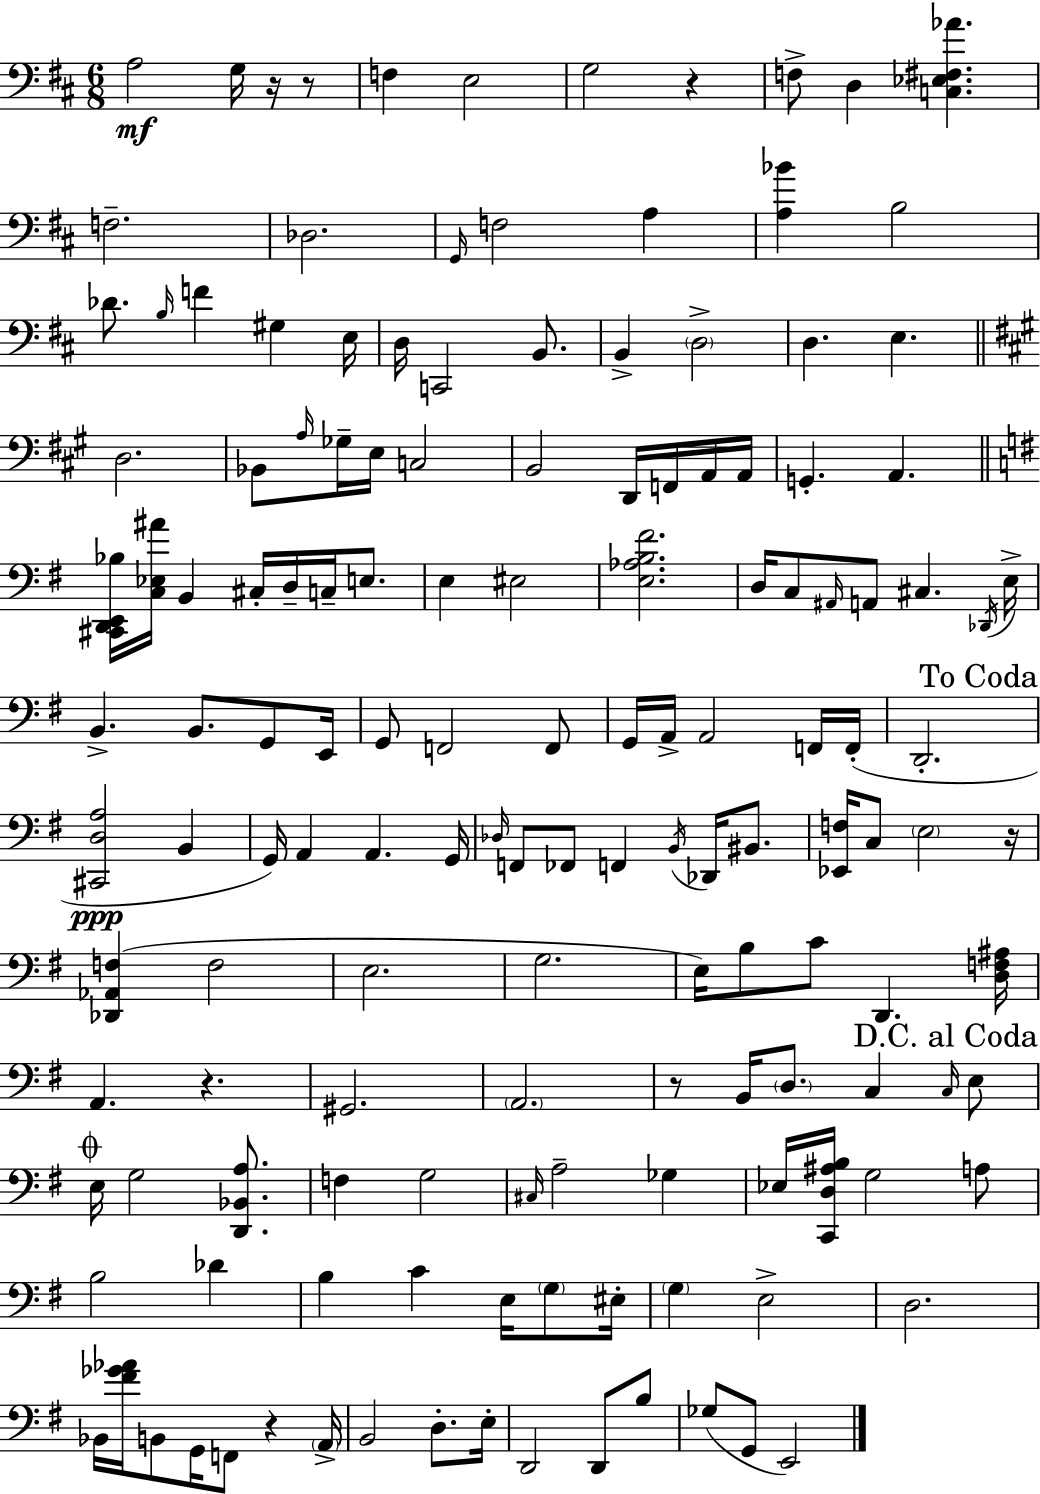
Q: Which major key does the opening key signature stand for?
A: D major